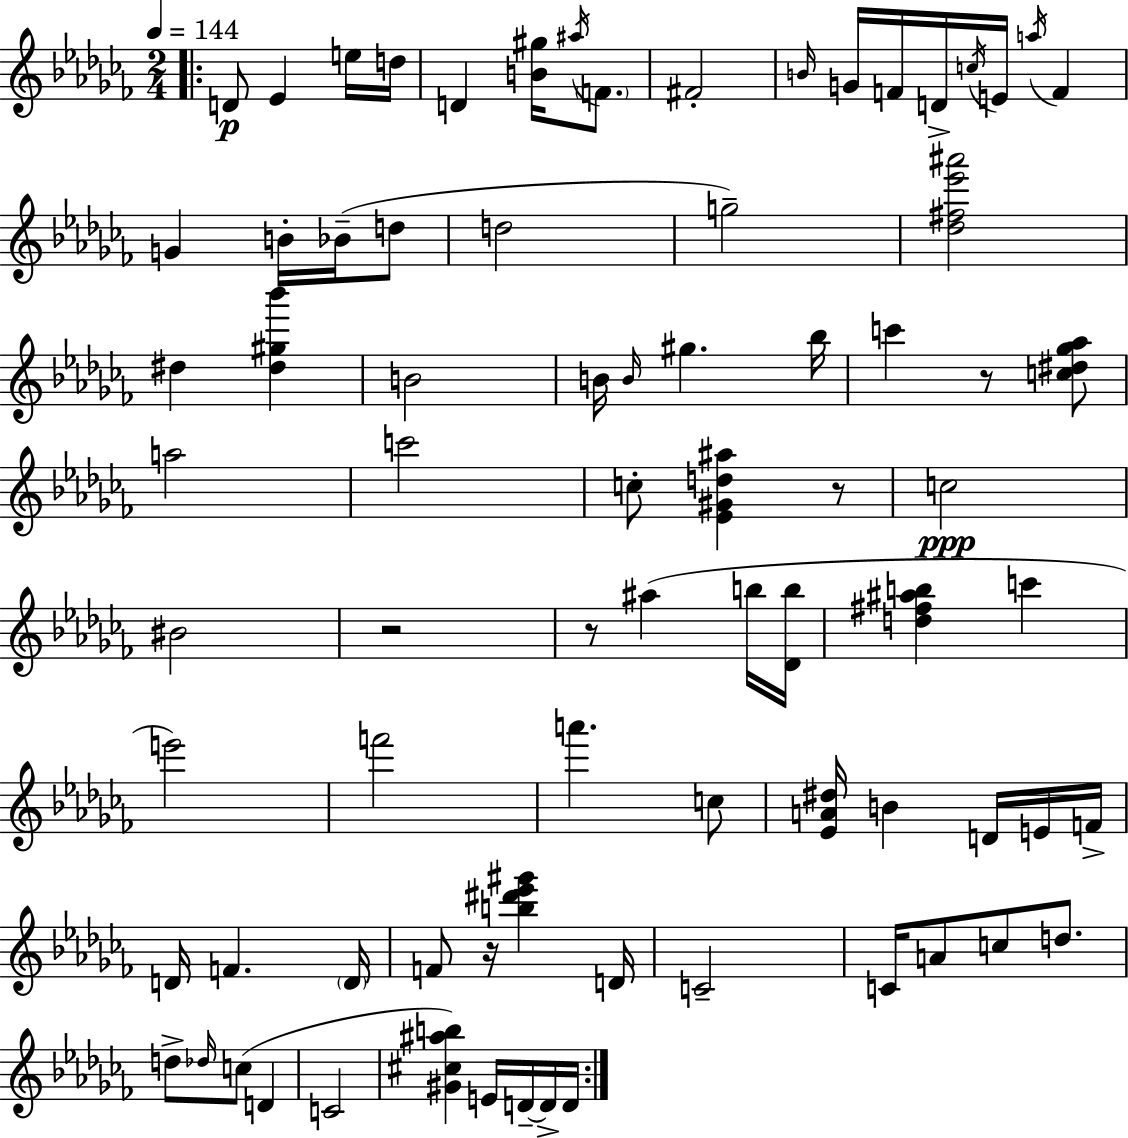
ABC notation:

X:1
T:
M:2/4
L:1/8
Q:1/4=144
K:Abm
|: !p!=D E2 =e/2 =d/2 | =D2 [=B^g]/2 {/^a/2} =F3/2 | .^F4 | {=B/2} =G/2 =F/2 !accent!=D/2 {/=c/2} =E/2 {/=a/2} =F2 |
=G2 .=B/2 (!tenuto!_B/2 =d | =d4 | !tenuto!=g4) | [d^fe'^a']4 |
^d2 [^d^gb']2 | =B4 | =B/2 {=B/2} ^g3 _b/2 | =c'2 z [=c^dga] |
=a4 | =c'4 | .=c [E^G=d^a]2 z | !ppp!=c4 |
^B4 | z4 | z (^a2 =b/2 [D=b]/2 | [=d^f^a=b]2 =c'2 |
=e'4) | =f'4 | =a'3 =c | [E=A^d]/2 =B2 =D/2 =E/2 !accent!=F/2 |
=D/2 =F3 =D/2 | =F z/2 [=b^d'e'^g']2 =D/2 | !tenuto!=C4 | =C/2 =A =c =d3/2 |
!accent!=d {_d/2} (=c =D2 | =C4 | [^G^c^a=b]2) =E/2 !tenuto!=D/2- !accent!=D/2 =D/2 :|